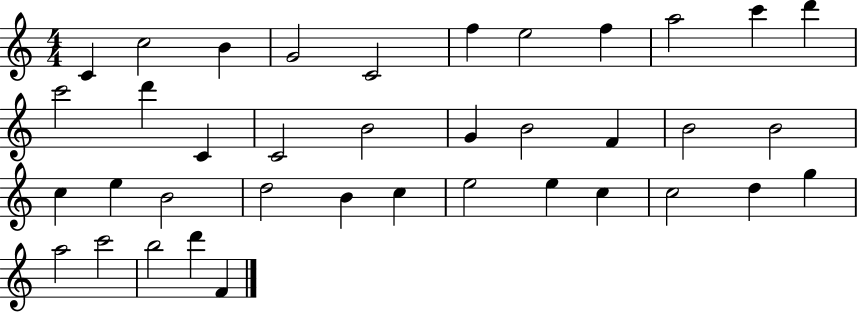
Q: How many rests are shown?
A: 0